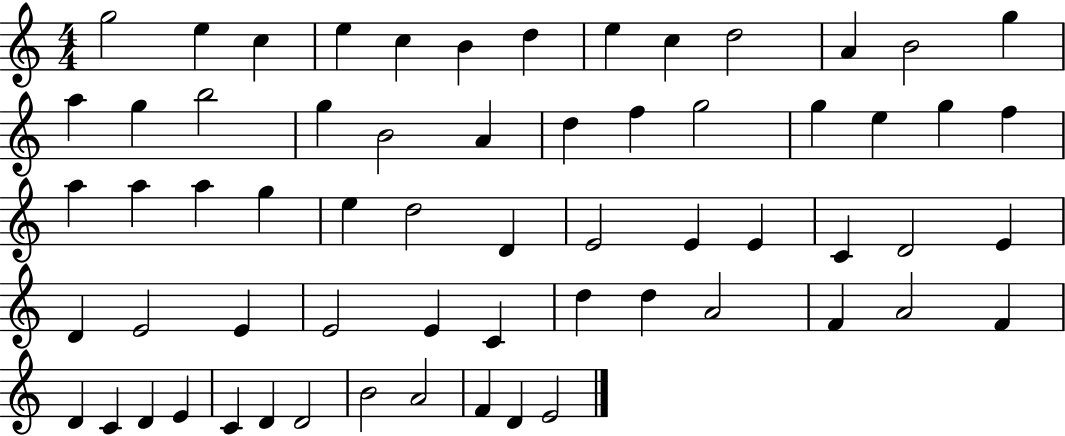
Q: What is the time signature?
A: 4/4